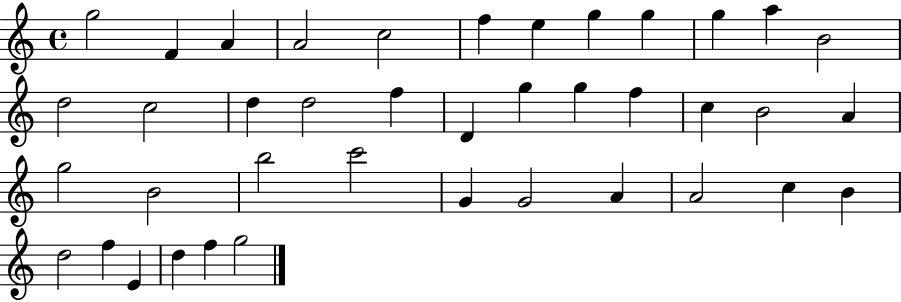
{
  \clef treble
  \time 4/4
  \defaultTimeSignature
  \key c \major
  g''2 f'4 a'4 | a'2 c''2 | f''4 e''4 g''4 g''4 | g''4 a''4 b'2 | \break d''2 c''2 | d''4 d''2 f''4 | d'4 g''4 g''4 f''4 | c''4 b'2 a'4 | \break g''2 b'2 | b''2 c'''2 | g'4 g'2 a'4 | a'2 c''4 b'4 | \break d''2 f''4 e'4 | d''4 f''4 g''2 | \bar "|."
}